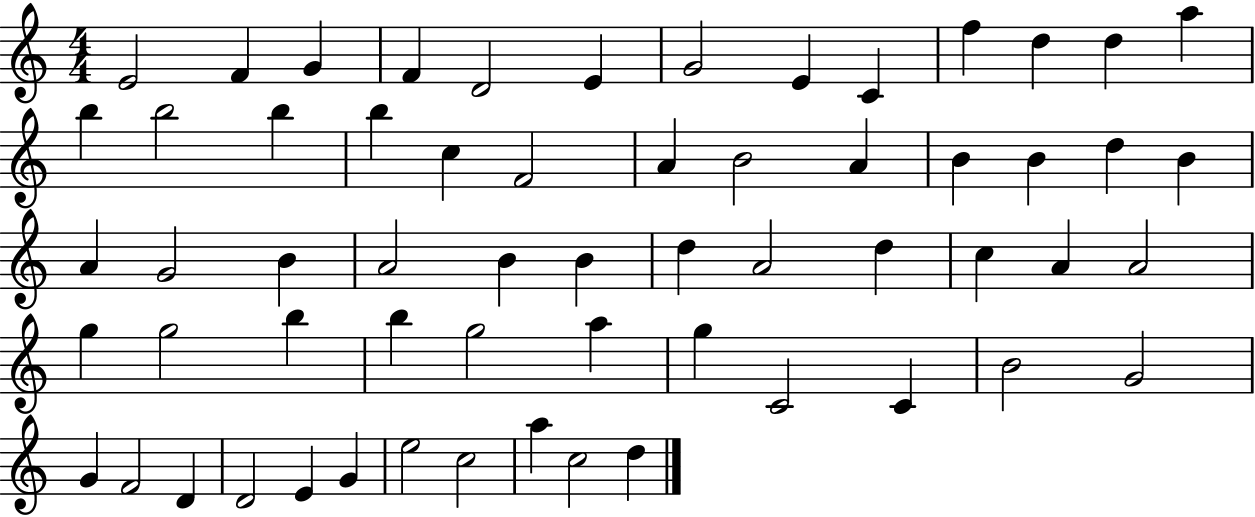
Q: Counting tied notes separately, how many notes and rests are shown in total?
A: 60